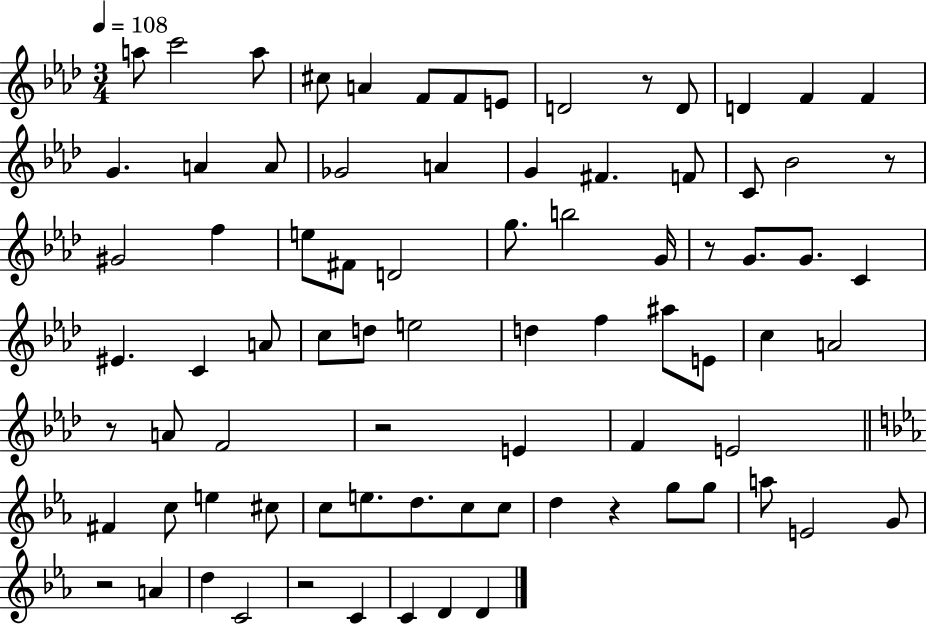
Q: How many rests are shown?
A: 8